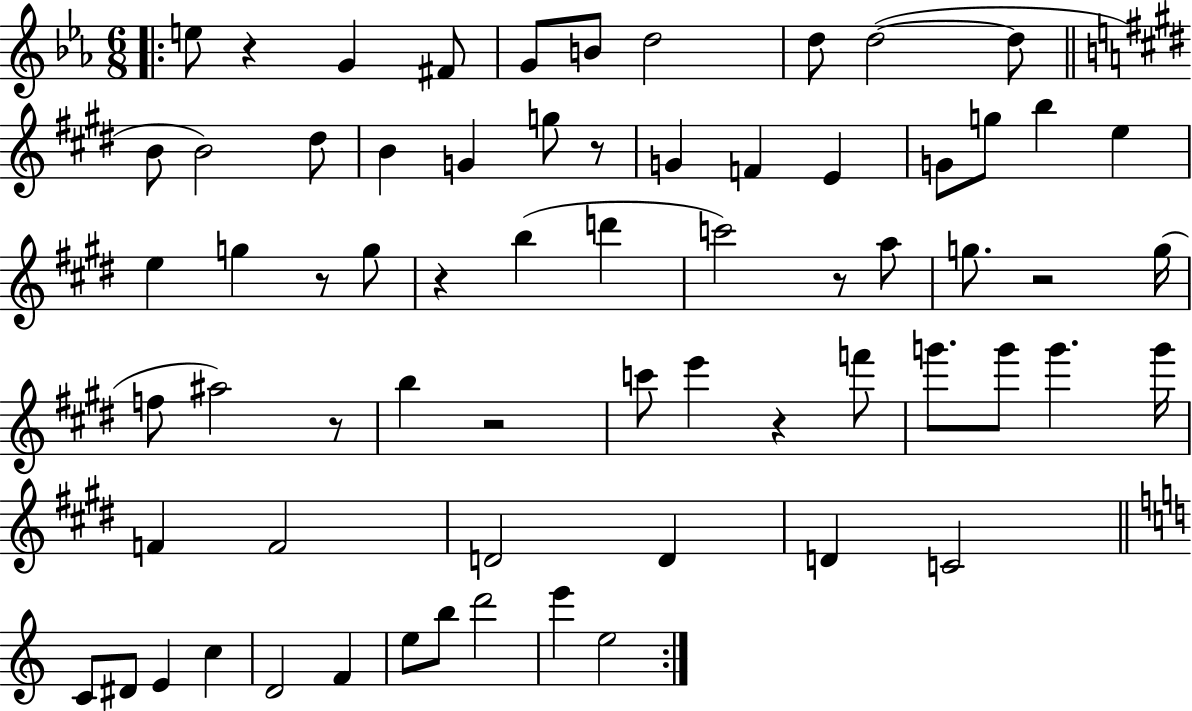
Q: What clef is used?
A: treble